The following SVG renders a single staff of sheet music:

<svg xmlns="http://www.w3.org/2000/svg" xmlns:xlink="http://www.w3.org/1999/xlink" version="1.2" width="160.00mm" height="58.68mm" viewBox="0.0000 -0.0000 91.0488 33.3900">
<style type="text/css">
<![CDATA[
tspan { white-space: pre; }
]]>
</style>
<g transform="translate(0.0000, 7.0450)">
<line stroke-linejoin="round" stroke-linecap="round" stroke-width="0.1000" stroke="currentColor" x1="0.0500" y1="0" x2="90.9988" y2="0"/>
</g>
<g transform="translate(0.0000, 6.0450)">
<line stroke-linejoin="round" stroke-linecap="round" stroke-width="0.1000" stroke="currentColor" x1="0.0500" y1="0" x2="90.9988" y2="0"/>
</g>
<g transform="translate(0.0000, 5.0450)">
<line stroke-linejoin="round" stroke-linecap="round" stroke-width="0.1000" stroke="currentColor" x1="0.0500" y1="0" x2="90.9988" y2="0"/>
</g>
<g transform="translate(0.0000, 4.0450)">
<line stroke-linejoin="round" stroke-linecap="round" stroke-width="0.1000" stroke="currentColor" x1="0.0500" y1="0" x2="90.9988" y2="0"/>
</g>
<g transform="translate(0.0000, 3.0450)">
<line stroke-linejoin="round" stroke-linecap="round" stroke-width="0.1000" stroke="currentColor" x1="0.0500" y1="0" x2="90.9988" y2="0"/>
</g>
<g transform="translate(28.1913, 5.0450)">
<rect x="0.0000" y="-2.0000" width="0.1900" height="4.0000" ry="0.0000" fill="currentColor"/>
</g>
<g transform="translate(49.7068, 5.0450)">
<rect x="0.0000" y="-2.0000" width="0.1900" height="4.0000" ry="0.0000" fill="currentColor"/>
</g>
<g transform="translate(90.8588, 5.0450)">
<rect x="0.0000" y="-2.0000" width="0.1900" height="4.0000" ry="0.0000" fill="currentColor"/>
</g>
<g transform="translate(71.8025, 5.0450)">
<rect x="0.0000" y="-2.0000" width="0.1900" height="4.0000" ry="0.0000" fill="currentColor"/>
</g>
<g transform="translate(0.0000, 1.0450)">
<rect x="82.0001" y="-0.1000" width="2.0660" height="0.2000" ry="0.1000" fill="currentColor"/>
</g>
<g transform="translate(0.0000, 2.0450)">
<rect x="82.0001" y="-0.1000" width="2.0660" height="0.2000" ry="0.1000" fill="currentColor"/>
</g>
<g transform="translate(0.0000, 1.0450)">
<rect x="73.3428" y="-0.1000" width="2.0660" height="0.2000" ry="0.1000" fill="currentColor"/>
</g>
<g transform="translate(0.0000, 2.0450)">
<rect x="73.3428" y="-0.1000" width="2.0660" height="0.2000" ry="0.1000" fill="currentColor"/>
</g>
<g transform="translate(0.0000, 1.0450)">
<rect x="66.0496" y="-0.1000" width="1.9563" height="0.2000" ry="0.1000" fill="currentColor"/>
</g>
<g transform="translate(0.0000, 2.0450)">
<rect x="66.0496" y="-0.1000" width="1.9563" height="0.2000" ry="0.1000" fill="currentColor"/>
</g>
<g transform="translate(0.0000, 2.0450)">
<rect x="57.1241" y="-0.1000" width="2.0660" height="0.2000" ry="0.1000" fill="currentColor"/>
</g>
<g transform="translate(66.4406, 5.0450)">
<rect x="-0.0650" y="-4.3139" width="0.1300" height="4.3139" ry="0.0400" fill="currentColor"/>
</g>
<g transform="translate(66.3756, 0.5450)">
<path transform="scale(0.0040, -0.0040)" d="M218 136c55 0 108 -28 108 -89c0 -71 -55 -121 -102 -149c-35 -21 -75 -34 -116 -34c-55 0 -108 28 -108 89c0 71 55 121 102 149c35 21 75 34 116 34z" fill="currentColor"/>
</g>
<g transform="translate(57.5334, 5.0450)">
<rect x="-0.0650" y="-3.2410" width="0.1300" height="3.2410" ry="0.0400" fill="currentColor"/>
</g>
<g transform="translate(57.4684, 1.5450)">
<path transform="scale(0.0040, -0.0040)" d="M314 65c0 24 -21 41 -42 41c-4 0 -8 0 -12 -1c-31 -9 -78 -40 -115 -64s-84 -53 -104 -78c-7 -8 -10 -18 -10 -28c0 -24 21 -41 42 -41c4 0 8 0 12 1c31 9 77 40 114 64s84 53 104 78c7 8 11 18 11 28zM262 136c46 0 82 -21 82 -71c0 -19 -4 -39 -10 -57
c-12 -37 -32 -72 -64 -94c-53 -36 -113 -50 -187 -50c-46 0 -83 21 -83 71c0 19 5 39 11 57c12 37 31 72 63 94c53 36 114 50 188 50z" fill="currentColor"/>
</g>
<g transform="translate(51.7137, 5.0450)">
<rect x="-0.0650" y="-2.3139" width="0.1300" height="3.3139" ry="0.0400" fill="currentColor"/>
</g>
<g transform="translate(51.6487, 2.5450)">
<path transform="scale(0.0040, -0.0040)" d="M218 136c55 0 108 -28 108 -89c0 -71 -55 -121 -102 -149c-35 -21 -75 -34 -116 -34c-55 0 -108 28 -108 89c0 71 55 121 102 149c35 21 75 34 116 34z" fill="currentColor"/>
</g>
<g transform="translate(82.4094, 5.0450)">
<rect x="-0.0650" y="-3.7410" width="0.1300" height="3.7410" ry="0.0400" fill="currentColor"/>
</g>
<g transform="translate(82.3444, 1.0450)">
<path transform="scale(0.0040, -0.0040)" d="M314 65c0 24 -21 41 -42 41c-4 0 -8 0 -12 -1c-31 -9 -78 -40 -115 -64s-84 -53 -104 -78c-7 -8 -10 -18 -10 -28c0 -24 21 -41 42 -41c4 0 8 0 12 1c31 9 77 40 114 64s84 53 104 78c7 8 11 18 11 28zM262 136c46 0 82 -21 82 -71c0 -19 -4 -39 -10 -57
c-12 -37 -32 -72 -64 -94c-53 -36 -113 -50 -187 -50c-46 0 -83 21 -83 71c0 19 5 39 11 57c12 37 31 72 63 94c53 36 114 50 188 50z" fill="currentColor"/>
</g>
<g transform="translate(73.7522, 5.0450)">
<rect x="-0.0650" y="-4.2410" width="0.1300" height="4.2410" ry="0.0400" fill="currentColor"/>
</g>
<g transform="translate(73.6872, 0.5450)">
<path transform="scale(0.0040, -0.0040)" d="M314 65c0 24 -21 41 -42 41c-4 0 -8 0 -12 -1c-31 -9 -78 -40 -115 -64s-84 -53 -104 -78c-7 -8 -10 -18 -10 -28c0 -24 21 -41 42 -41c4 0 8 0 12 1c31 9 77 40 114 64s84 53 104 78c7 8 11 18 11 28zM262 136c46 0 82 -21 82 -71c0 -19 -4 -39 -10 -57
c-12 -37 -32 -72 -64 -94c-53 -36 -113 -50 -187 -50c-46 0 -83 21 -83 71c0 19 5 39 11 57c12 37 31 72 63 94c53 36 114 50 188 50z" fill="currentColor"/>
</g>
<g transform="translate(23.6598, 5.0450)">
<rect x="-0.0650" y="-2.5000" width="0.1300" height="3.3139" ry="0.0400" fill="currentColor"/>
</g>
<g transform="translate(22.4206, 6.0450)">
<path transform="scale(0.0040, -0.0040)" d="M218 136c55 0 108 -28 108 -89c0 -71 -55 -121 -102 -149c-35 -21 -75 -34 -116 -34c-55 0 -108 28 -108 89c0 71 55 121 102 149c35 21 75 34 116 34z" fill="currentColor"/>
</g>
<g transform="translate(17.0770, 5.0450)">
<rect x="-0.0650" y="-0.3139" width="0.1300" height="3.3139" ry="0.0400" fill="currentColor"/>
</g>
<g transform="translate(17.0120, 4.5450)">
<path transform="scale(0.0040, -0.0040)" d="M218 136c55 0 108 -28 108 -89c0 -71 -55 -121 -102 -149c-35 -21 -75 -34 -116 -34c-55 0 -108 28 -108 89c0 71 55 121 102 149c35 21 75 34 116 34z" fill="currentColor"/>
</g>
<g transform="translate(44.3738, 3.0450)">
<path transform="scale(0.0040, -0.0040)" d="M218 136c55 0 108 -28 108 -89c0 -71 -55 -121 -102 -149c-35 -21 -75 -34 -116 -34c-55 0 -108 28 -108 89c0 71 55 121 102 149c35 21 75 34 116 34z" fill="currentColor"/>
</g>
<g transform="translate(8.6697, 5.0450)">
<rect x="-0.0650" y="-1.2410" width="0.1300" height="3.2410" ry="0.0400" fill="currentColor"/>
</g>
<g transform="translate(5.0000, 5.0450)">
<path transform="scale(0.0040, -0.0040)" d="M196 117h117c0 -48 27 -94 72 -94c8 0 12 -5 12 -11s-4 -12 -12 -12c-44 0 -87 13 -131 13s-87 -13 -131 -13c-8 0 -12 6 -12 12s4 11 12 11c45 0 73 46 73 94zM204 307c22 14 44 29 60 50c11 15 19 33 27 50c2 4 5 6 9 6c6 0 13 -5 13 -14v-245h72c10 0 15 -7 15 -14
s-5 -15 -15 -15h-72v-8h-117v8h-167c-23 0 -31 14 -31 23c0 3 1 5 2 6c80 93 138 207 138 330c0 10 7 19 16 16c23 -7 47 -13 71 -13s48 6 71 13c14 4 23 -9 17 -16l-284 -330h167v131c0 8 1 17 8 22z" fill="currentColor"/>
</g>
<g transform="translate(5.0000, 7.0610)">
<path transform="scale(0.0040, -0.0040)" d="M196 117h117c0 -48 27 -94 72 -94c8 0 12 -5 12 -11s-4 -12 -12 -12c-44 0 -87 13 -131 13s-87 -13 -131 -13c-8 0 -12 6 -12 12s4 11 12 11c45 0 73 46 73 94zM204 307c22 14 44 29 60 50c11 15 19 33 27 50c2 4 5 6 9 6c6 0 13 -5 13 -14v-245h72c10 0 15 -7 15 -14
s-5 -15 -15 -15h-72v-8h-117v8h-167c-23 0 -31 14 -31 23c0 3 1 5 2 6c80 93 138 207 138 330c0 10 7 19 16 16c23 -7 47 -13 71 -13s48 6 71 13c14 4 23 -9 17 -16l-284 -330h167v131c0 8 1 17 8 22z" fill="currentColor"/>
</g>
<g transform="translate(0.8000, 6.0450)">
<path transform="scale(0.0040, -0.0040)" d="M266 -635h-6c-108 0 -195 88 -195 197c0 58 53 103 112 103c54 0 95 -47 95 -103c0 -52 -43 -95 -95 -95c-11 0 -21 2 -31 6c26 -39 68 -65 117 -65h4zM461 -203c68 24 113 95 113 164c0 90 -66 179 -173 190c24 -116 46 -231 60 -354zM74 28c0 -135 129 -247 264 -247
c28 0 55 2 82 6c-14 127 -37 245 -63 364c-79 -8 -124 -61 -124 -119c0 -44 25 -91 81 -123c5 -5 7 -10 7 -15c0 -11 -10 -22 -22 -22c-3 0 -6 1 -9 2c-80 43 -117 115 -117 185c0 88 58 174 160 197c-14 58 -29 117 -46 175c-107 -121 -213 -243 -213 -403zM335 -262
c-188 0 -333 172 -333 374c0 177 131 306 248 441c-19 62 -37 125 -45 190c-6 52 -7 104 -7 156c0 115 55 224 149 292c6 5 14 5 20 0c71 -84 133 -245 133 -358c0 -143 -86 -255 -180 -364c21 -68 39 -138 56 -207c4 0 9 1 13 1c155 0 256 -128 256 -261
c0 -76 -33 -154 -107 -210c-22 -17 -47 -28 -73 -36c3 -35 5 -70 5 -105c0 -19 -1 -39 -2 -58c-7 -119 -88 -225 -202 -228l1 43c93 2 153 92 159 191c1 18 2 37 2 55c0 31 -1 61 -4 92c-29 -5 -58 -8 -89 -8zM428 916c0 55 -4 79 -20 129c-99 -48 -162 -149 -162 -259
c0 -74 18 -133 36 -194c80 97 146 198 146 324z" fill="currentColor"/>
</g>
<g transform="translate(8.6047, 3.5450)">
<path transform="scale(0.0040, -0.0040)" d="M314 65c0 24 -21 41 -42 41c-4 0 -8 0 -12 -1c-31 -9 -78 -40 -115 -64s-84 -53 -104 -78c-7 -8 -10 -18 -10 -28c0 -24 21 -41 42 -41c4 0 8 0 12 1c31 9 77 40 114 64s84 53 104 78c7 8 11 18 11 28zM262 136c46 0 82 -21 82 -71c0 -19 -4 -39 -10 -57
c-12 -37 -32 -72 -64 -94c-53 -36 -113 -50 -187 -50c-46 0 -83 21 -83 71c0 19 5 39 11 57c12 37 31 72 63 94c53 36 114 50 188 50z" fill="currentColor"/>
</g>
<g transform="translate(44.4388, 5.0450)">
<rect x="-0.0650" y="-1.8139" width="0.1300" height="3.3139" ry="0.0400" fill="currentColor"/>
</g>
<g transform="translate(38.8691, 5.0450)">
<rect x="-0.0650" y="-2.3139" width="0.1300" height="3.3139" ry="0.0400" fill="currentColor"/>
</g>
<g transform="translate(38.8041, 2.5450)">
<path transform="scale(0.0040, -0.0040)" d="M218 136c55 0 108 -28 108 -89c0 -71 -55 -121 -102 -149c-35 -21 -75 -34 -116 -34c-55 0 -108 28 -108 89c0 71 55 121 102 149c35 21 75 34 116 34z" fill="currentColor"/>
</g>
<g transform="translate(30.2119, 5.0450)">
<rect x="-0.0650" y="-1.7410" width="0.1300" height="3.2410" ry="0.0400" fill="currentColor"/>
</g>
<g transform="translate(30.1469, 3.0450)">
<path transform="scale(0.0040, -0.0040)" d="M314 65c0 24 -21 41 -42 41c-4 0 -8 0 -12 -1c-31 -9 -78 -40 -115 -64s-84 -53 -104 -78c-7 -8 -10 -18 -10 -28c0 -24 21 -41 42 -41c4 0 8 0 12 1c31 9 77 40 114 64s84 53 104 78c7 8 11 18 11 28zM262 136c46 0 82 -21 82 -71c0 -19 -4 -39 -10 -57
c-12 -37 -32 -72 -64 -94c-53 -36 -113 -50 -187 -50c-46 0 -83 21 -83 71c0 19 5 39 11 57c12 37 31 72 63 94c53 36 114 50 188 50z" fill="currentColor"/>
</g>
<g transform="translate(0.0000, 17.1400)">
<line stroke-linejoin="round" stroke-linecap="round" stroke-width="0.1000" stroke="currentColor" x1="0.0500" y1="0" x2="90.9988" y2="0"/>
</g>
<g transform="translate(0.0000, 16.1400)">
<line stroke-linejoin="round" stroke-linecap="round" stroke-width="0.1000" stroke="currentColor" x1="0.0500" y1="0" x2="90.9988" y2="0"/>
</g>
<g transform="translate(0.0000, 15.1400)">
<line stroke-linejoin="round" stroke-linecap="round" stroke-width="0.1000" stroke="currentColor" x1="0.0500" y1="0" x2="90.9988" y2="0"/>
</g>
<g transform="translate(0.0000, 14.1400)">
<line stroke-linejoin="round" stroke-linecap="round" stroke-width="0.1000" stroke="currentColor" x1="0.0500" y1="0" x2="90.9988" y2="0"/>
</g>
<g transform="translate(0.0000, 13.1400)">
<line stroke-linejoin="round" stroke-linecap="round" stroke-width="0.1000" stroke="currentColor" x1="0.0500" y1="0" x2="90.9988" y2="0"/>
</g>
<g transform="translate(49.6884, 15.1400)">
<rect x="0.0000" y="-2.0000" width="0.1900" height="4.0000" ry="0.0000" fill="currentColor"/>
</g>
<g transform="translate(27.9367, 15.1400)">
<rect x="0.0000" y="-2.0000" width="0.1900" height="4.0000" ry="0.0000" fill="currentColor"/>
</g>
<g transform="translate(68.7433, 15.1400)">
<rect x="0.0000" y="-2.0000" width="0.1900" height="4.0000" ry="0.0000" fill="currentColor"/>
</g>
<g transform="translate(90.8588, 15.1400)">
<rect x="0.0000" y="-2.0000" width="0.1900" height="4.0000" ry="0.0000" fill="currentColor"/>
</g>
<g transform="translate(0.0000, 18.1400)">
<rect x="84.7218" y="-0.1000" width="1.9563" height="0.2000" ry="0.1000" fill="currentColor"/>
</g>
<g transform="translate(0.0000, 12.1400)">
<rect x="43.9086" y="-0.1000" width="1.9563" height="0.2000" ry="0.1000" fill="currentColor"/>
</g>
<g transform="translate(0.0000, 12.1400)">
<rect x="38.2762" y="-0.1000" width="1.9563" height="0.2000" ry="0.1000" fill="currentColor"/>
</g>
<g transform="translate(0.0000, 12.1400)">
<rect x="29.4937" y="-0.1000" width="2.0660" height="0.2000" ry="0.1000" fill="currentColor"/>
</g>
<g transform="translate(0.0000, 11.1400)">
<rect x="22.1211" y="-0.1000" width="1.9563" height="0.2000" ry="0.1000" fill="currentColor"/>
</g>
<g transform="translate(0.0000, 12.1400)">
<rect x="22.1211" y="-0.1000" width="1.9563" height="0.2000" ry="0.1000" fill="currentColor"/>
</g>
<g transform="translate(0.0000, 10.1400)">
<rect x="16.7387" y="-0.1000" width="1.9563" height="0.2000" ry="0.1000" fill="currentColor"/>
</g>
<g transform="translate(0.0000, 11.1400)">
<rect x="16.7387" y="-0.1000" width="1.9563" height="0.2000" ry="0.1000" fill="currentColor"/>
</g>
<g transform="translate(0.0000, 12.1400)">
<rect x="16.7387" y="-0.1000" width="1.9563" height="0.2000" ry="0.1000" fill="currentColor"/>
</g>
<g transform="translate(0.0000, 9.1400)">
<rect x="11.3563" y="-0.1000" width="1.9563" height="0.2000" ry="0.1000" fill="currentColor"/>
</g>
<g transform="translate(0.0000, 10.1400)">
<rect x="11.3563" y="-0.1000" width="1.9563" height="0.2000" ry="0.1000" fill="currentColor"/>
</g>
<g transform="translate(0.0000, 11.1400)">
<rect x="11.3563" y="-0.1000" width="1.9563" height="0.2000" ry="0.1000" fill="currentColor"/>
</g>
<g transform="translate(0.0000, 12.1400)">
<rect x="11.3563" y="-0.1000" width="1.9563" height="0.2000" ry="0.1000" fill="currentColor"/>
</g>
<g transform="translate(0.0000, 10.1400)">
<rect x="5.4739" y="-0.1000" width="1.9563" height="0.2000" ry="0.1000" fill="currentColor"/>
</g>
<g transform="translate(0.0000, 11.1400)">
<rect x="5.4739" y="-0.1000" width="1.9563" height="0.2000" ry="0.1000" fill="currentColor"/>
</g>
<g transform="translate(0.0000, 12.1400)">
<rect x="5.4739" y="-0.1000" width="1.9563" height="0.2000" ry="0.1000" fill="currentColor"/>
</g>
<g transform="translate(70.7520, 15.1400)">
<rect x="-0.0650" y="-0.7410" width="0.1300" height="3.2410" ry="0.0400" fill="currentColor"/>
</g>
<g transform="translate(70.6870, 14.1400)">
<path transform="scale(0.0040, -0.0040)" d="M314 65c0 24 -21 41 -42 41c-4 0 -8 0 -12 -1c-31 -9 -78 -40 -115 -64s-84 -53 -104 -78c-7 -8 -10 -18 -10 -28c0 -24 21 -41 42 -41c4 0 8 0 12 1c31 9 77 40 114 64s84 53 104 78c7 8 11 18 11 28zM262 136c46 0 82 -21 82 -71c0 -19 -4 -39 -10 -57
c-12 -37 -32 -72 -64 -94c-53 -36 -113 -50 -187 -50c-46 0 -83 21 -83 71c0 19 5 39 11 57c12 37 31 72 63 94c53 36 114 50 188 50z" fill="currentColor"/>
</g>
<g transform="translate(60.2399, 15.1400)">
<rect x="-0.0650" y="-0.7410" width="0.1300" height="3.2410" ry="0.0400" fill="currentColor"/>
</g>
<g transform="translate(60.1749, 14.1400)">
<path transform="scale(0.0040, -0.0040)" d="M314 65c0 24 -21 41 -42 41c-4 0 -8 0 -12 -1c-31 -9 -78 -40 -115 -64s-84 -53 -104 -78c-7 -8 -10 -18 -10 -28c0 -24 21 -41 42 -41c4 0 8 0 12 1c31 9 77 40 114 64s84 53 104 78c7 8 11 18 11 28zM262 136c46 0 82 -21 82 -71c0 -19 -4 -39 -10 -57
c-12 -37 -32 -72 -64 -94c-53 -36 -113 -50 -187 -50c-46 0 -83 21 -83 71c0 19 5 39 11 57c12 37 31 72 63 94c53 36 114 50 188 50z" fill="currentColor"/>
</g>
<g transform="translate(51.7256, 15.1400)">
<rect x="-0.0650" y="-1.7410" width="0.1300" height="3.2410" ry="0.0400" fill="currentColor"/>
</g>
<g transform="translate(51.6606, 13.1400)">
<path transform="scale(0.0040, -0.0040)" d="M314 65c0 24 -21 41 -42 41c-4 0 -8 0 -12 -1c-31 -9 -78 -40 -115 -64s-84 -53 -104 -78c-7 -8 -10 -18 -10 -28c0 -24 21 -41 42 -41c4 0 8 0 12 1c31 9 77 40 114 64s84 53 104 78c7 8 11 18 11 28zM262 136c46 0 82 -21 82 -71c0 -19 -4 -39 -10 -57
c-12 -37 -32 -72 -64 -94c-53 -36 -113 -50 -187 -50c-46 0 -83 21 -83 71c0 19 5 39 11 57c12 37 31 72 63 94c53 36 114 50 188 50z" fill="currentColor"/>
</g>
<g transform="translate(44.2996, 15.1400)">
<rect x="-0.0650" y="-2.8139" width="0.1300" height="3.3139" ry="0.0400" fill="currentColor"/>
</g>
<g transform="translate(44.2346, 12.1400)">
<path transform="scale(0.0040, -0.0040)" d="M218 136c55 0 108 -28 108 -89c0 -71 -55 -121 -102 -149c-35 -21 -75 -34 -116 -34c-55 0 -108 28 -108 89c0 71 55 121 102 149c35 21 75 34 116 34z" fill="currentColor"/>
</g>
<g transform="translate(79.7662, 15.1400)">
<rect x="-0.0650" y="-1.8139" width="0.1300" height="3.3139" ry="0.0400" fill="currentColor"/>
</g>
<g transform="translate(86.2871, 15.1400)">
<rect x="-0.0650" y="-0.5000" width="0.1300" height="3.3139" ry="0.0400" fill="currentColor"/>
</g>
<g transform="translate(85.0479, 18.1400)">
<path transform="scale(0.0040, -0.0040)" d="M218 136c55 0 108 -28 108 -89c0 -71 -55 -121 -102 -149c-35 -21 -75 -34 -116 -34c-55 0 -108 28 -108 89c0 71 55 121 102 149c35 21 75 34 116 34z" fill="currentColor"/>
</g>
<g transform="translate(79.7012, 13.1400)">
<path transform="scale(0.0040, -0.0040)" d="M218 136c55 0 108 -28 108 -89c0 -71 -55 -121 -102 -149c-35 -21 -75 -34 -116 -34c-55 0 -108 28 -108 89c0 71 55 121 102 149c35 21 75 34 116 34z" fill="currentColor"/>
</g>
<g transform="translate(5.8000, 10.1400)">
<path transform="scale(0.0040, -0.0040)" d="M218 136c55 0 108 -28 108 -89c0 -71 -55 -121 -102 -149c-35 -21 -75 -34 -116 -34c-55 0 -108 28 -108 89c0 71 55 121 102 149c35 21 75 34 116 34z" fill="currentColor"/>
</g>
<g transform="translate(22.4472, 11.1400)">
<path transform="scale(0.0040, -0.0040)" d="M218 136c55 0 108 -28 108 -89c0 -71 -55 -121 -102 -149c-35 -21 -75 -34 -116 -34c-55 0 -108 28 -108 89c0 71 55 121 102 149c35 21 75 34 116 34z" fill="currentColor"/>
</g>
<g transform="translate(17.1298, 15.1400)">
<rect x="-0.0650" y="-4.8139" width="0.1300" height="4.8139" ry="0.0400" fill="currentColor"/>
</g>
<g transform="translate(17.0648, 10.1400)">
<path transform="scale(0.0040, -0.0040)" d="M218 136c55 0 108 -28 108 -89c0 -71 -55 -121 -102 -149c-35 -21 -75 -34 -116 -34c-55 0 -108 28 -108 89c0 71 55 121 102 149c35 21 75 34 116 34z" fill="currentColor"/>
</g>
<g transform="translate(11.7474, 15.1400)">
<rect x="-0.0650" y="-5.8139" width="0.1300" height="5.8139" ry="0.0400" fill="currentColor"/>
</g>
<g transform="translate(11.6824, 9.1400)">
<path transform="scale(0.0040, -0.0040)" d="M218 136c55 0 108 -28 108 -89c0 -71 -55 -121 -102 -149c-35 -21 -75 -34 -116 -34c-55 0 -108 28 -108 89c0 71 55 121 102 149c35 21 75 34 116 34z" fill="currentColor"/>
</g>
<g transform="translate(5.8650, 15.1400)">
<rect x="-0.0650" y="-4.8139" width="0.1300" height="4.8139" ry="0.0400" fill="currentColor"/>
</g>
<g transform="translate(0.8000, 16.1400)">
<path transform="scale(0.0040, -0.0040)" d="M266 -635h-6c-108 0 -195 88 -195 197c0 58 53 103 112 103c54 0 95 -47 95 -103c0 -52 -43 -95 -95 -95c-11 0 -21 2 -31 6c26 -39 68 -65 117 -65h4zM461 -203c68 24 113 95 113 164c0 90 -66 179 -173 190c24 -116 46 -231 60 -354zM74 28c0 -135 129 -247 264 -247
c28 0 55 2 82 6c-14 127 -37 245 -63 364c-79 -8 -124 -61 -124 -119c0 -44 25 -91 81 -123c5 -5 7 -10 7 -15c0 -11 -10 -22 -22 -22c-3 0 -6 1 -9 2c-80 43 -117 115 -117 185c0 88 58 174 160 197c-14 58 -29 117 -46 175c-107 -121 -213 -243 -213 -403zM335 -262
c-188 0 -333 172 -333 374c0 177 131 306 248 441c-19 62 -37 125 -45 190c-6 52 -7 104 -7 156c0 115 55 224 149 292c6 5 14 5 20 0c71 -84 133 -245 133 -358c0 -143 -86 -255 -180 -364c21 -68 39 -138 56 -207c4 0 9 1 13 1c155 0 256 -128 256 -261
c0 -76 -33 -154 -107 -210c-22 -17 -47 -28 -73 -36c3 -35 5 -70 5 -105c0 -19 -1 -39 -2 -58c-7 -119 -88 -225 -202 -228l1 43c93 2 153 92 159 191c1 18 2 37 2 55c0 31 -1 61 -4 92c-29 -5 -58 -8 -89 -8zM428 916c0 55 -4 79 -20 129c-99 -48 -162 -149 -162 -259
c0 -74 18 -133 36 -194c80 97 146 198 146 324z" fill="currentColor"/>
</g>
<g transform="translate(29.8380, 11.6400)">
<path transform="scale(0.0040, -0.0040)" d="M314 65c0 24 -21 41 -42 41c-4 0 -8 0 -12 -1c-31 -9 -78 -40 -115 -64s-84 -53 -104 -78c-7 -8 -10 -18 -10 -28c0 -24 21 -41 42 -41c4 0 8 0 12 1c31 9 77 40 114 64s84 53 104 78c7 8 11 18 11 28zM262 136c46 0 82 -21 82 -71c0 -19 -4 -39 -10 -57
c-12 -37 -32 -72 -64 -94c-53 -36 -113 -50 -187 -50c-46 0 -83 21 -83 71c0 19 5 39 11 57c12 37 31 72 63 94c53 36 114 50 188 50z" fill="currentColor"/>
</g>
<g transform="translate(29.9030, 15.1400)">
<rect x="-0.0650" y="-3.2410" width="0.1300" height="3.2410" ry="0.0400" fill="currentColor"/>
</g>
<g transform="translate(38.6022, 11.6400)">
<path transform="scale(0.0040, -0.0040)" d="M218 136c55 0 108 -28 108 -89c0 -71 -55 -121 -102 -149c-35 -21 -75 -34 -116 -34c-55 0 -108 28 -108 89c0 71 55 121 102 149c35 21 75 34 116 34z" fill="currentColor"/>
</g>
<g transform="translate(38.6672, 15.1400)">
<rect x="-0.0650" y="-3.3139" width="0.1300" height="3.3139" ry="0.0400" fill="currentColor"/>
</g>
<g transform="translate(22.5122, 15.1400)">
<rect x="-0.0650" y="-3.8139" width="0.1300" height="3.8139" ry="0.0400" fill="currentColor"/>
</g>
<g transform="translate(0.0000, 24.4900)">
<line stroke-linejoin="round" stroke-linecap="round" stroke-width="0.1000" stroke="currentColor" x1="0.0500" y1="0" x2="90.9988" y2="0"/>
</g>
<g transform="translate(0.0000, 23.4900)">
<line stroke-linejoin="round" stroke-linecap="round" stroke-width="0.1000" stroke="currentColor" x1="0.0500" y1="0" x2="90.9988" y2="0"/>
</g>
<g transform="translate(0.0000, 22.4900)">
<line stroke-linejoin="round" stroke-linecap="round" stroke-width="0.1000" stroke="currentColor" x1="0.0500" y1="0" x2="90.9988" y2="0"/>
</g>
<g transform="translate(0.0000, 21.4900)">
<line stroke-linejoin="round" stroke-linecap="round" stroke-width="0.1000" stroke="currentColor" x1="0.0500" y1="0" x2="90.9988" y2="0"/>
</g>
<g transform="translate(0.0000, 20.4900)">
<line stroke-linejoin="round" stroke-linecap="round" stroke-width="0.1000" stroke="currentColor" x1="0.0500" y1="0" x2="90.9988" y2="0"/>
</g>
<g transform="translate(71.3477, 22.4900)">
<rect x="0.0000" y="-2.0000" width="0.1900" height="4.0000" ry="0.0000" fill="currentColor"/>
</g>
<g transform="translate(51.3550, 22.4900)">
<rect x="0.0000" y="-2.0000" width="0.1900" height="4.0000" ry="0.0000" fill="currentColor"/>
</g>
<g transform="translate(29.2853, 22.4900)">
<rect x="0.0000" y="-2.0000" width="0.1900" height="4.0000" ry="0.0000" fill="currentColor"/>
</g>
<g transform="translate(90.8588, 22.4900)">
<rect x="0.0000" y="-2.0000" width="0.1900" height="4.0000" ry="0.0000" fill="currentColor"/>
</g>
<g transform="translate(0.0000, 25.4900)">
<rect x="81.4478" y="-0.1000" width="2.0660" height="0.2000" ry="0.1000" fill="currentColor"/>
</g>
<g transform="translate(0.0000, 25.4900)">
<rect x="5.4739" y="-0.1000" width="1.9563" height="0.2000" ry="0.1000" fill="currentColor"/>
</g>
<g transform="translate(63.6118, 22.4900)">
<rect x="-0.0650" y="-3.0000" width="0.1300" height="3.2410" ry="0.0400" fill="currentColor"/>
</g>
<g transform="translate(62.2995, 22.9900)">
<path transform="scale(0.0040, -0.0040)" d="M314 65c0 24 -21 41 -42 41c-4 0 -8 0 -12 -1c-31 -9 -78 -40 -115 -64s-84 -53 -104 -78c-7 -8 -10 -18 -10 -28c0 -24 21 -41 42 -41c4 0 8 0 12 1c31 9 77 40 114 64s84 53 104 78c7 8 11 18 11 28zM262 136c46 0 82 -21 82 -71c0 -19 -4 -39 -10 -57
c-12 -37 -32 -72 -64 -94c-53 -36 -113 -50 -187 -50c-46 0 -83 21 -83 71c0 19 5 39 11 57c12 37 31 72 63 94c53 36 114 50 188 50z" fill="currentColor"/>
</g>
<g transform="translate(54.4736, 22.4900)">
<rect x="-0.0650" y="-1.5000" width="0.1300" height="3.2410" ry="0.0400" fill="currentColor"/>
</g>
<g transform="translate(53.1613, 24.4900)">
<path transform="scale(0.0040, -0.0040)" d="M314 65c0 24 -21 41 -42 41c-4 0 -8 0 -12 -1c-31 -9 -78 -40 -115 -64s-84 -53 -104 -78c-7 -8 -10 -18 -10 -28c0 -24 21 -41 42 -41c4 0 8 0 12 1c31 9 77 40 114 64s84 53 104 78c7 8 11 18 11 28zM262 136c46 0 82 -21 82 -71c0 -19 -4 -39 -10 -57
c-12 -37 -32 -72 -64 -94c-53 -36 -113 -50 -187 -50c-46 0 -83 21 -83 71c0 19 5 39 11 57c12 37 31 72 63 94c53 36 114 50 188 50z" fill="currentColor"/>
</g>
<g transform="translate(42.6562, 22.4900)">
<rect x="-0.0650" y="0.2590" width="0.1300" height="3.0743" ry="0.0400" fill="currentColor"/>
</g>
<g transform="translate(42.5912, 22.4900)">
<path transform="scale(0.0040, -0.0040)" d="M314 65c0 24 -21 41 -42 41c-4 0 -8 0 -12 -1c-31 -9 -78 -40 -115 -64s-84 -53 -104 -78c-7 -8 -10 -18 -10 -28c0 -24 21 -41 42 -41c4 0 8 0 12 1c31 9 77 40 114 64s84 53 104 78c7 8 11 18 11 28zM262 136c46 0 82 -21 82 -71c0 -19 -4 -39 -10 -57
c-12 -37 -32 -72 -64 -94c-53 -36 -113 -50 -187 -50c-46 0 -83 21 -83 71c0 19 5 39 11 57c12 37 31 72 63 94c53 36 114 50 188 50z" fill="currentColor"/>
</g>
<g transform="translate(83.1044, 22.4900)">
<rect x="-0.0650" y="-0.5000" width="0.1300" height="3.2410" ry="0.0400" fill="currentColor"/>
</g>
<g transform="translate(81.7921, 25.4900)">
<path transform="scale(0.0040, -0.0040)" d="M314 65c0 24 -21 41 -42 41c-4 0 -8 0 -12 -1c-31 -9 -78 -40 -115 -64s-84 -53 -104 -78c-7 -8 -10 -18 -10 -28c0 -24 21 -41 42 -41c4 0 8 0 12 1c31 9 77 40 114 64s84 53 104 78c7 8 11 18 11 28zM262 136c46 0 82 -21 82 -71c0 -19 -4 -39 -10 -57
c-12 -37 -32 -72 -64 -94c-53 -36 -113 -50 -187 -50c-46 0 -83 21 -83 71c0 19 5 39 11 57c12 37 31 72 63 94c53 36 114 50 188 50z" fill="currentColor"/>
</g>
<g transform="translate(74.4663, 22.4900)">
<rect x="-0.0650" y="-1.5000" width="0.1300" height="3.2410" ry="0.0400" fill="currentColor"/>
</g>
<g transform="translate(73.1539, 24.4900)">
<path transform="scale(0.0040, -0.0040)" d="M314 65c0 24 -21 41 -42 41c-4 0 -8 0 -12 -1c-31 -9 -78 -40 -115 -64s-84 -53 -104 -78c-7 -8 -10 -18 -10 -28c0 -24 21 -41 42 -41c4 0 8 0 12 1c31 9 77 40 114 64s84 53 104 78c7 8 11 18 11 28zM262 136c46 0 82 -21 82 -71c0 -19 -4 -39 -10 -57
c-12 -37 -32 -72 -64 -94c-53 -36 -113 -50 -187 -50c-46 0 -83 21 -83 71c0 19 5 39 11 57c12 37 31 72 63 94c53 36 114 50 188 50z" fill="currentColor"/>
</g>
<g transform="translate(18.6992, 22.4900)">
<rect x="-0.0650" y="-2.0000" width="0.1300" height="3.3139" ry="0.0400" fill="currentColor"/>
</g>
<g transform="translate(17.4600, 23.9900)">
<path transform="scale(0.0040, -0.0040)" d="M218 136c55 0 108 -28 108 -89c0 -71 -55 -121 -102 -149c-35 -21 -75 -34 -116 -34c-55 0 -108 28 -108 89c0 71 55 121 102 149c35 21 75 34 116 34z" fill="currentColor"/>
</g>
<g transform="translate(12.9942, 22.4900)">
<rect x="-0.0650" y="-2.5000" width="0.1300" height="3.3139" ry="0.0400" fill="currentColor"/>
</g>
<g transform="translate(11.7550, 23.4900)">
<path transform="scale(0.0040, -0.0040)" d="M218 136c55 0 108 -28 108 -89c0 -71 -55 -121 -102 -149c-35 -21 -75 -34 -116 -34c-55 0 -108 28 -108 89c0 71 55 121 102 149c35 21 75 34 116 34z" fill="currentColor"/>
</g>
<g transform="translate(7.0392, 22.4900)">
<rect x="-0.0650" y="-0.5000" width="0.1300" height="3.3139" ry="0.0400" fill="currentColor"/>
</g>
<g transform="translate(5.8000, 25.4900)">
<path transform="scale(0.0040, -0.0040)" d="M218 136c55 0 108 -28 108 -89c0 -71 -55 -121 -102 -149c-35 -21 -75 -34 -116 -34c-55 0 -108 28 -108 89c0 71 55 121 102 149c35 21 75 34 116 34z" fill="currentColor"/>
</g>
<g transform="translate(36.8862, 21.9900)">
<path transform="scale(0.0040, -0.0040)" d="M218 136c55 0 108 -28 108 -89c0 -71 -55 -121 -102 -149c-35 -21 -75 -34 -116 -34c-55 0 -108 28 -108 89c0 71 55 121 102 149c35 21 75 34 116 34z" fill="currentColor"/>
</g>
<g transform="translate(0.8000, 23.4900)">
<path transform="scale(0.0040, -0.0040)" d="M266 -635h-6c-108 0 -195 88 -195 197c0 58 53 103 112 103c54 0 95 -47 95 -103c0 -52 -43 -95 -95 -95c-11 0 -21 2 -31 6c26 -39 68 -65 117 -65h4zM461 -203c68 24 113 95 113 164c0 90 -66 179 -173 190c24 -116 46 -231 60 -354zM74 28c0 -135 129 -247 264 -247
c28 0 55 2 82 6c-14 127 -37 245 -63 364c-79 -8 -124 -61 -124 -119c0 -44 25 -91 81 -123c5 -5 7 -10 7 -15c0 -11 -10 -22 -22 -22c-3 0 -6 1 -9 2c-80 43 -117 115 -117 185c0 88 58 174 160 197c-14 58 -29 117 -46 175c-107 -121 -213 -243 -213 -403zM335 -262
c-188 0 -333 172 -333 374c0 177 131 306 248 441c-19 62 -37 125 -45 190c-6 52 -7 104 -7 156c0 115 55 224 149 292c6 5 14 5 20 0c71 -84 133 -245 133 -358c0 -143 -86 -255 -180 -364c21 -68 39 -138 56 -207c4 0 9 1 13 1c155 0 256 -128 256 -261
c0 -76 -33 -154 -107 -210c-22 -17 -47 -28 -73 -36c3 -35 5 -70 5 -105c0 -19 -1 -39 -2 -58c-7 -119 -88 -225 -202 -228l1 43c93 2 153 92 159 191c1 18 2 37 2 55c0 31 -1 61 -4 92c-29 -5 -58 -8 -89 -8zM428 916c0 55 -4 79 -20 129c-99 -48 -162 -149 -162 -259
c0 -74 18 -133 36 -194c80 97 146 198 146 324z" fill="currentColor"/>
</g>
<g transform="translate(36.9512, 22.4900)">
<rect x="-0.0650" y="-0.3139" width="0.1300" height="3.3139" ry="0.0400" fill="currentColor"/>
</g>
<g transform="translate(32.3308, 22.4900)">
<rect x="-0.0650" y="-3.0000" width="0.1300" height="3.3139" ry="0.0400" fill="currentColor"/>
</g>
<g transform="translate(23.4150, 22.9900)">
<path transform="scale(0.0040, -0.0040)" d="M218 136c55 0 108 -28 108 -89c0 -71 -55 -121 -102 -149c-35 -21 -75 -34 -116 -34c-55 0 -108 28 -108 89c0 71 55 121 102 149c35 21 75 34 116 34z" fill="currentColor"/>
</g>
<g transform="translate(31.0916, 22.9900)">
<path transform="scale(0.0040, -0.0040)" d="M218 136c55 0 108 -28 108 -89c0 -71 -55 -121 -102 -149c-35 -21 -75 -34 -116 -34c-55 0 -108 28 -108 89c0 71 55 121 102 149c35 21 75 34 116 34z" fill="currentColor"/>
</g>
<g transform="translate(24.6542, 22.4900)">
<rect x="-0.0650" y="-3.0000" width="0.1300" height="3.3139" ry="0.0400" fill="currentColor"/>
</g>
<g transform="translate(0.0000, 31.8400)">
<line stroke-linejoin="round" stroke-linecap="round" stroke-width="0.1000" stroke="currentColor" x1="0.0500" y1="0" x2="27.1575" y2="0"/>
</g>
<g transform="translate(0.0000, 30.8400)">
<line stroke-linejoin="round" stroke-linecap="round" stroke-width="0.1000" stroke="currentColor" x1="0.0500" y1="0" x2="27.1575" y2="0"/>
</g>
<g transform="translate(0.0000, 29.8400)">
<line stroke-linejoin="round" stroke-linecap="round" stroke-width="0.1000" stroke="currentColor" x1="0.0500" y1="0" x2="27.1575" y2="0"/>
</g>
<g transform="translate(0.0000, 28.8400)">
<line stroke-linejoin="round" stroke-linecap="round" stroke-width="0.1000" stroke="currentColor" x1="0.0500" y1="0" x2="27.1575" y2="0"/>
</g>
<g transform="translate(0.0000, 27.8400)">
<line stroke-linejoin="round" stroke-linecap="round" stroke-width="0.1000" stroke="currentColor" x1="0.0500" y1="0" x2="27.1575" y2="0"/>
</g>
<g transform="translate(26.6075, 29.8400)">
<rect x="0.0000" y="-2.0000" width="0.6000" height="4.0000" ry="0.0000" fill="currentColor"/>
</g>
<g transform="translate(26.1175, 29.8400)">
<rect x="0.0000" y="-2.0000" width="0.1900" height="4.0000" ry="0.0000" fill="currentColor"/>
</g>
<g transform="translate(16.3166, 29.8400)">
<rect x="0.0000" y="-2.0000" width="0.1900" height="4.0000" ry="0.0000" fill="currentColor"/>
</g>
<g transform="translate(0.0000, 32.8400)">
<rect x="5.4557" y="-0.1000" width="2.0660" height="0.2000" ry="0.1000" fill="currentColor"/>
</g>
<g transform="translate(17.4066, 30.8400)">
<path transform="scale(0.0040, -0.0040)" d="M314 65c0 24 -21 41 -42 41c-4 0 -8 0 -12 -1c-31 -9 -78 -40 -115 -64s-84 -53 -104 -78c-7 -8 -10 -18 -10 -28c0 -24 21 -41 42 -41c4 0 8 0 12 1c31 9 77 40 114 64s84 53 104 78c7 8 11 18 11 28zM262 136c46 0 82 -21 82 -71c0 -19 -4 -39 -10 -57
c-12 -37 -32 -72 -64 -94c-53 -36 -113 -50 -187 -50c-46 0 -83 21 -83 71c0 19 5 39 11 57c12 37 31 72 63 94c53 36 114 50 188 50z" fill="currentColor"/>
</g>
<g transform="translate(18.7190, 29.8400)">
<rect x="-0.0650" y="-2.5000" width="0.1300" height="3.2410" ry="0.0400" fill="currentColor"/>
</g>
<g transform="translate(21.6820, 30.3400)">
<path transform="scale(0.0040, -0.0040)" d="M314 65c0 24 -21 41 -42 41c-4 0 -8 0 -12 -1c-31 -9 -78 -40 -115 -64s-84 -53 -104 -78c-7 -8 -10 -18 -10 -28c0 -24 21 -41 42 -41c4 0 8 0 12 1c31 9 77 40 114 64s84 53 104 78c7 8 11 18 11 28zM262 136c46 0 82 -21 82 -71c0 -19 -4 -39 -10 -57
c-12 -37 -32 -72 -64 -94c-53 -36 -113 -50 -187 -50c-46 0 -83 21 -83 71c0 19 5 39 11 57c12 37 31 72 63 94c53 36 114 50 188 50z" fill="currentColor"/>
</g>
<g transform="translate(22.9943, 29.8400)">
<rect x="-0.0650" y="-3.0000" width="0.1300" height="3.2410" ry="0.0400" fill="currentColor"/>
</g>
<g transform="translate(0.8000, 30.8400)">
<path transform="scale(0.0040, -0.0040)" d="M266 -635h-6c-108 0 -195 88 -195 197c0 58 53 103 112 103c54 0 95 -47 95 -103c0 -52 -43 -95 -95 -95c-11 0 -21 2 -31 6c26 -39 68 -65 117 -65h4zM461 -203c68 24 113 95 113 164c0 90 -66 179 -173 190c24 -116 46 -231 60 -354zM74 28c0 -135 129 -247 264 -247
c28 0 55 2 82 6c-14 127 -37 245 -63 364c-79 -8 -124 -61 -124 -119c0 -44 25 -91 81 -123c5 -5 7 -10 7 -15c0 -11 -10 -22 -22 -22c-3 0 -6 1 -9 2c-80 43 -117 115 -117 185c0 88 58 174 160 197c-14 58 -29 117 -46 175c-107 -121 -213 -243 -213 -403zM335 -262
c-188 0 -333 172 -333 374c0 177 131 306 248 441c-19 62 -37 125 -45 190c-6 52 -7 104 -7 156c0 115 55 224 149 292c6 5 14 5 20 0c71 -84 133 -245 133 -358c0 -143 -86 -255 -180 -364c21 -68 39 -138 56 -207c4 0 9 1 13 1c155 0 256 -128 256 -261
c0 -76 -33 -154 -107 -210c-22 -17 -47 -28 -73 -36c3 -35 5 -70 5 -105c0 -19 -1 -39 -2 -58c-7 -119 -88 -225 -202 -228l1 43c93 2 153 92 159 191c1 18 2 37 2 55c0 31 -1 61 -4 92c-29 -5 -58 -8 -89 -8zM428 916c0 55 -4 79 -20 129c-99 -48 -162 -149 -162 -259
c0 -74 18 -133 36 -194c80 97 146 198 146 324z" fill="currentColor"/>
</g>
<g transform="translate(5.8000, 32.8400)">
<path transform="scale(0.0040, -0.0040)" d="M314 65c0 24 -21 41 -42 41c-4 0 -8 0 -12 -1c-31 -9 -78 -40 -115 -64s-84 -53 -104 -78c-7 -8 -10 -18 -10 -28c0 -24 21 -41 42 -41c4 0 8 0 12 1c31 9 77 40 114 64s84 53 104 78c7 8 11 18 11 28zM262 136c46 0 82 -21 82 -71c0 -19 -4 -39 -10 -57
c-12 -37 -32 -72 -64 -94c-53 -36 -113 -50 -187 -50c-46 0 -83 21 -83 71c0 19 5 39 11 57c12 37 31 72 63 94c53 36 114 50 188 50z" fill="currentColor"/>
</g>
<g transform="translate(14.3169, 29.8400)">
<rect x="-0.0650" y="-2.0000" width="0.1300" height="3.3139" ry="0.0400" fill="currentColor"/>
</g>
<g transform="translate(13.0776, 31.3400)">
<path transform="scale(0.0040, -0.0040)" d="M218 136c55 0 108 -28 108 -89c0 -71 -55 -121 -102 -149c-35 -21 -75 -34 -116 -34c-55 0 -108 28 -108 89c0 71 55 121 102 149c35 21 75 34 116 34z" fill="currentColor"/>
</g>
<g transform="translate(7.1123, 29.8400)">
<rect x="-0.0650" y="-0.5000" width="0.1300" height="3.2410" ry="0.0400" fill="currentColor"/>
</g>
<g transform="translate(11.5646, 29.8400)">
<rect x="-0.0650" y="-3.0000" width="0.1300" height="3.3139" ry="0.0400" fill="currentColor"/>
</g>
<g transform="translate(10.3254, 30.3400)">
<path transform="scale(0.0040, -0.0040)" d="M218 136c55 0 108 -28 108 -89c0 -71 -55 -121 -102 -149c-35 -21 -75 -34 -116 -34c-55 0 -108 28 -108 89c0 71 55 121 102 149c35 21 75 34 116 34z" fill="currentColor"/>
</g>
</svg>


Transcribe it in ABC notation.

X:1
T:
M:4/4
L:1/8
K:C
e4 c2 G2 | f4 g2 f2 | g2 b4 d'2 | d'4 c'4 |
e'2 g'2 e'2 c'2 | b4 b2 a2 | f4 d4 | d4 f2 C2 |
C2 G2 F2 A2 | A2 c2 B4 | E4 A4 | E4 C4 |
C4 A2 F2 | G4 A4 |]